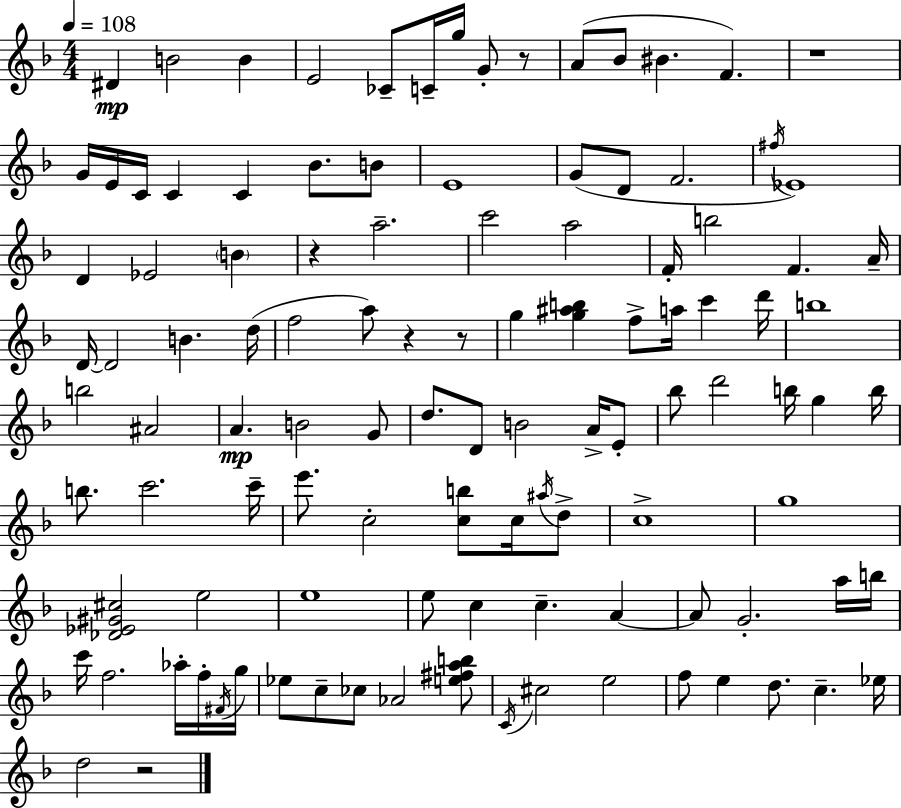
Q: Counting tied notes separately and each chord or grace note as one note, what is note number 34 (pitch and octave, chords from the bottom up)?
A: F4